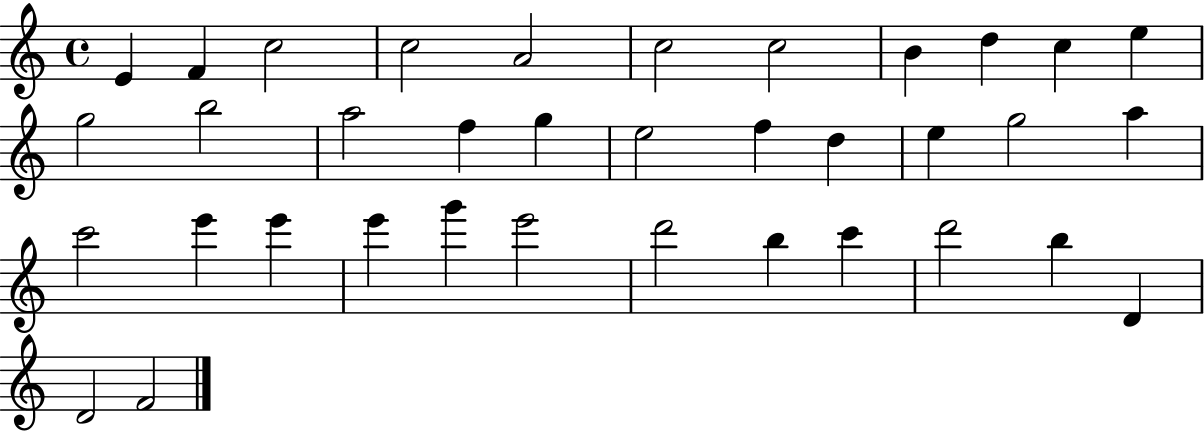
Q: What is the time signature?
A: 4/4